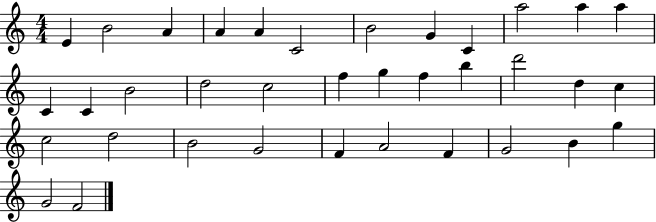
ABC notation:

X:1
T:
M:4/4
L:1/8
K:C
E2 B4 A2 | A2 A2 C4 | B4 G2 C2 | a4 a2 a2 |
C2 C2 B4 | d4 c4 | f2 g2 f2 b2 | d'4 d2 c2 |
c4 d4 | B4 G4 | F2 A4 F2 | G4 B2 g2 |
G4 F4 |]